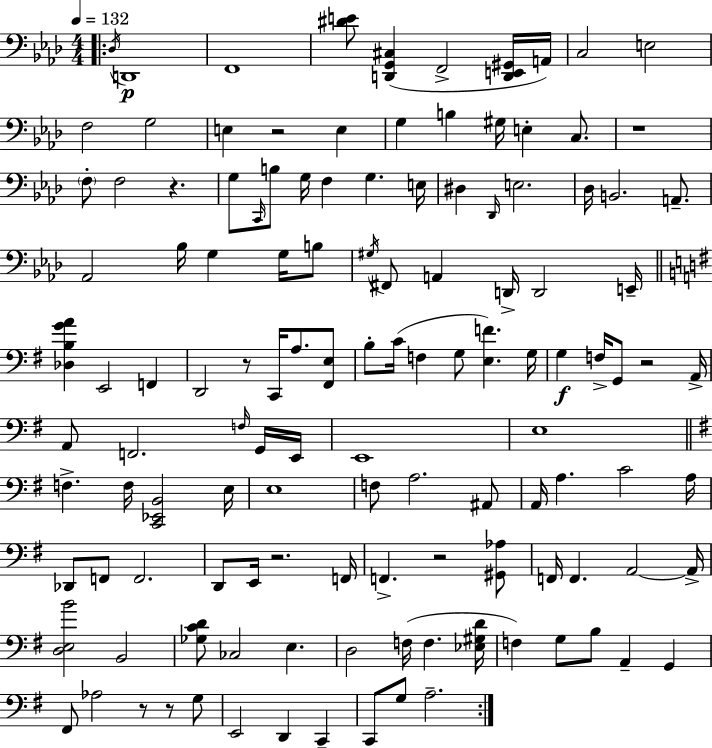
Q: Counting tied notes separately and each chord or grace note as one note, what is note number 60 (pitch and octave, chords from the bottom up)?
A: F3